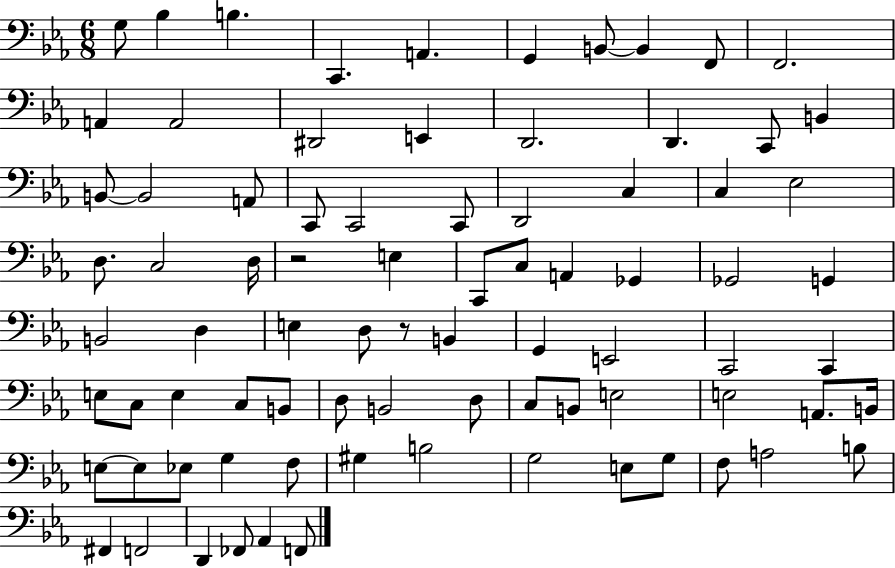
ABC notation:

X:1
T:
M:6/8
L:1/8
K:Eb clef=bass
G, B,2 =B,3 | C,,3 =A,,3 | G,,2 =B,,- =B,,2 F,, | F,,6 |
=A,,2 =A,,4 | ^D,,4 =E,,2 | D,,6 | D,,3 C,, =B,,2 |
=B,,- =B,,4 =A,, | C,, C,,4 C,, | D,,4 C,2 | C,2 E,4 |
D,3/2 C,4 D,/2 | z4 =E,2 | C,, C, =A,,2 _G,,2 | _G,,4 =G,,2 |
=B,,4 D,2 | =E,2 D, z =B,,2 | G,,2 =E,,4 | C,,4 C,,2 |
=E, C, =E,2 C, =B,, | D, =B,,4 D, | C, =B,, =E,4 | =E,4 =A,,3/2 =B,,/2 |
=E,- =E, _E, G,2 F, | ^G,2 =B,4 | G,4 =E, G, | F, =A,4 =B, |
^F,,2 =F,,4 | D,,2 _F,, A,,2 =F,, |]